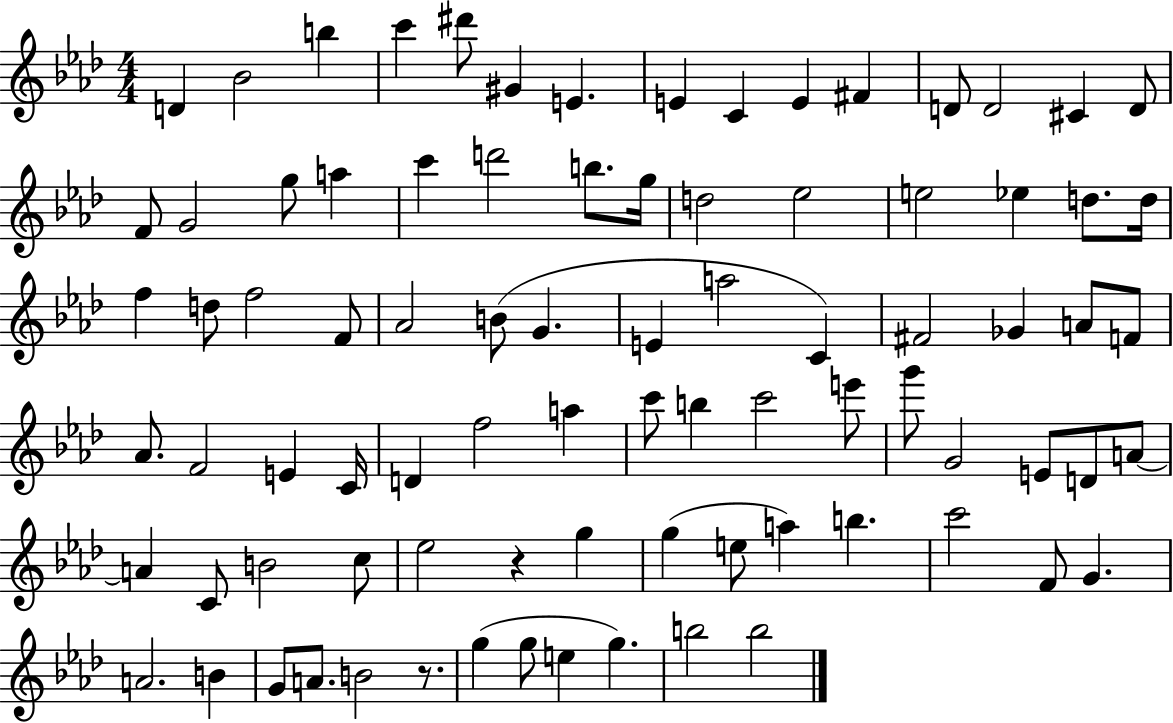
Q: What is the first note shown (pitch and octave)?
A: D4